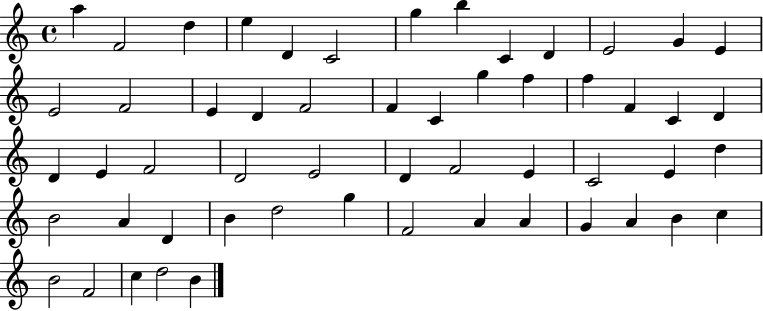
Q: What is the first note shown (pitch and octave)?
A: A5